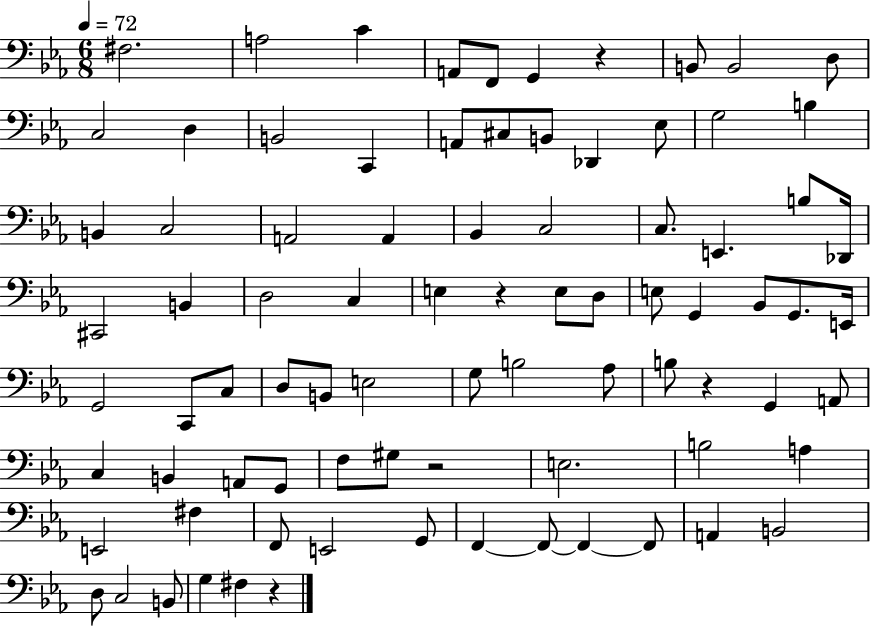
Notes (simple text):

F#3/h. A3/h C4/q A2/e F2/e G2/q R/q B2/e B2/h D3/e C3/h D3/q B2/h C2/q A2/e C#3/e B2/e Db2/q Eb3/e G3/h B3/q B2/q C3/h A2/h A2/q Bb2/q C3/h C3/e. E2/q. B3/e Db2/s C#2/h B2/q D3/h C3/q E3/q R/q E3/e D3/e E3/e G2/q Bb2/e G2/e. E2/s G2/h C2/e C3/e D3/e B2/e E3/h G3/e B3/h Ab3/e B3/e R/q G2/q A2/e C3/q B2/q A2/e G2/e F3/e G#3/e R/h E3/h. B3/h A3/q E2/h F#3/q F2/e E2/h G2/e F2/q F2/e F2/q F2/e A2/q B2/h D3/e C3/h B2/e G3/q F#3/q R/q